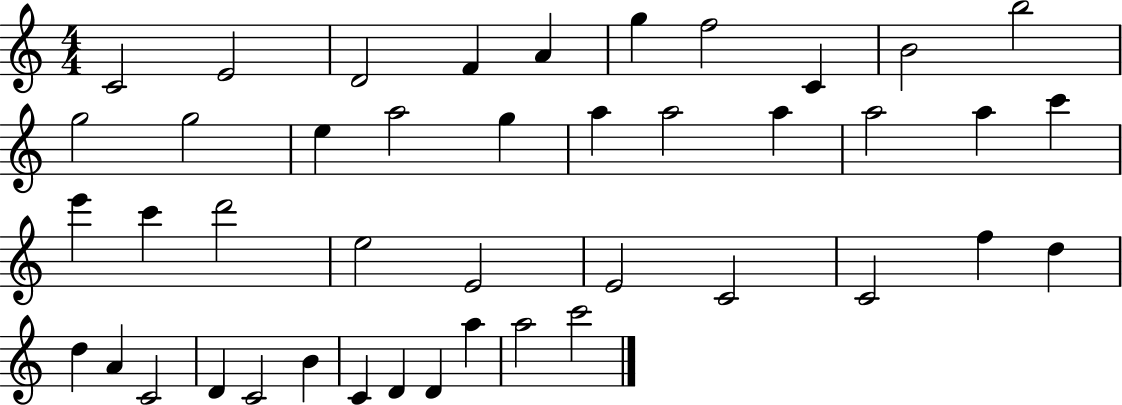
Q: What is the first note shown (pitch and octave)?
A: C4